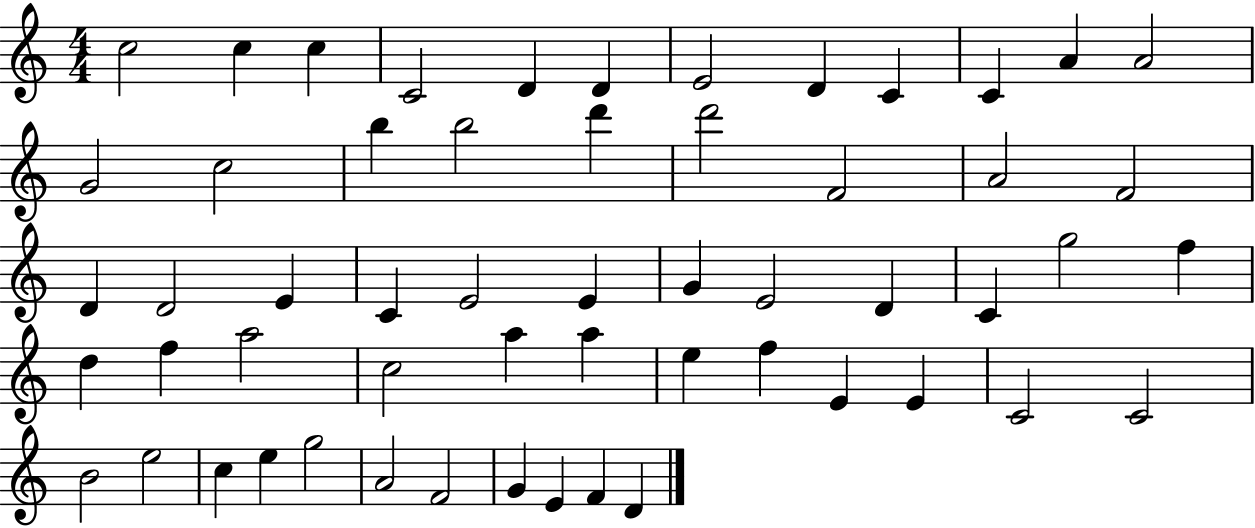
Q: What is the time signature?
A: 4/4